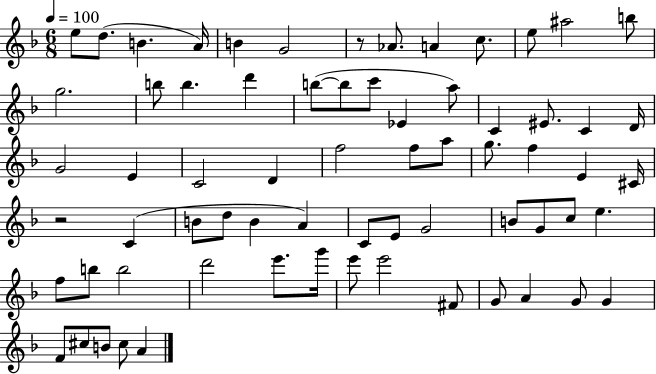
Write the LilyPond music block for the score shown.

{
  \clef treble
  \numericTimeSignature
  \time 6/8
  \key f \major
  \tempo 4 = 100
  e''8 d''8.( b'4. a'16) | b'4 g'2 | r8 aes'8. a'4 c''8. | e''8 ais''2 b''8 | \break g''2. | b''8 b''4. d'''4 | b''8~( b''8 c'''8 ees'4 a''8) | c'4 eis'8. c'4 d'16 | \break g'2 e'4 | c'2 d'4 | f''2 f''8 a''8 | g''8. f''4 e'4 cis'16 | \break r2 c'4( | b'8 d''8 b'4 a'4) | c'8 e'8 g'2 | b'8 g'8 c''8 e''4. | \break f''8 b''8 b''2 | d'''2 e'''8. g'''16 | e'''8 e'''2 fis'8 | g'8 a'4 g'8 g'4 | \break f'8 cis''8 b'8 cis''8 a'4 | \bar "|."
}